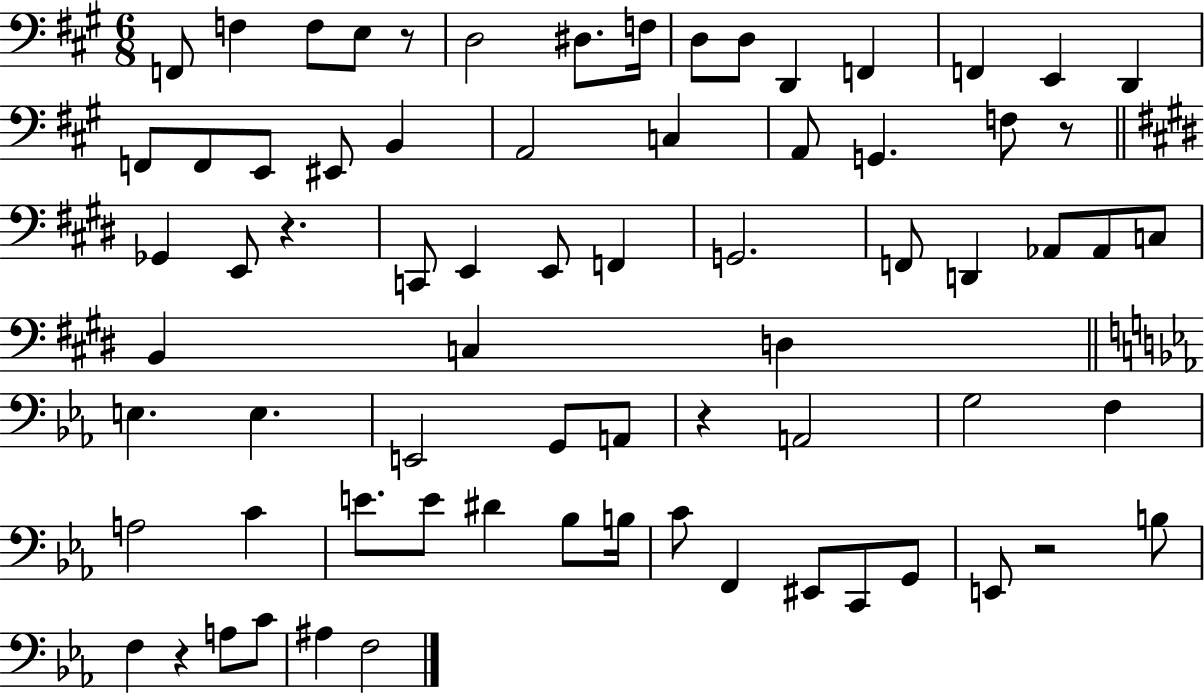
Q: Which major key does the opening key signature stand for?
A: A major